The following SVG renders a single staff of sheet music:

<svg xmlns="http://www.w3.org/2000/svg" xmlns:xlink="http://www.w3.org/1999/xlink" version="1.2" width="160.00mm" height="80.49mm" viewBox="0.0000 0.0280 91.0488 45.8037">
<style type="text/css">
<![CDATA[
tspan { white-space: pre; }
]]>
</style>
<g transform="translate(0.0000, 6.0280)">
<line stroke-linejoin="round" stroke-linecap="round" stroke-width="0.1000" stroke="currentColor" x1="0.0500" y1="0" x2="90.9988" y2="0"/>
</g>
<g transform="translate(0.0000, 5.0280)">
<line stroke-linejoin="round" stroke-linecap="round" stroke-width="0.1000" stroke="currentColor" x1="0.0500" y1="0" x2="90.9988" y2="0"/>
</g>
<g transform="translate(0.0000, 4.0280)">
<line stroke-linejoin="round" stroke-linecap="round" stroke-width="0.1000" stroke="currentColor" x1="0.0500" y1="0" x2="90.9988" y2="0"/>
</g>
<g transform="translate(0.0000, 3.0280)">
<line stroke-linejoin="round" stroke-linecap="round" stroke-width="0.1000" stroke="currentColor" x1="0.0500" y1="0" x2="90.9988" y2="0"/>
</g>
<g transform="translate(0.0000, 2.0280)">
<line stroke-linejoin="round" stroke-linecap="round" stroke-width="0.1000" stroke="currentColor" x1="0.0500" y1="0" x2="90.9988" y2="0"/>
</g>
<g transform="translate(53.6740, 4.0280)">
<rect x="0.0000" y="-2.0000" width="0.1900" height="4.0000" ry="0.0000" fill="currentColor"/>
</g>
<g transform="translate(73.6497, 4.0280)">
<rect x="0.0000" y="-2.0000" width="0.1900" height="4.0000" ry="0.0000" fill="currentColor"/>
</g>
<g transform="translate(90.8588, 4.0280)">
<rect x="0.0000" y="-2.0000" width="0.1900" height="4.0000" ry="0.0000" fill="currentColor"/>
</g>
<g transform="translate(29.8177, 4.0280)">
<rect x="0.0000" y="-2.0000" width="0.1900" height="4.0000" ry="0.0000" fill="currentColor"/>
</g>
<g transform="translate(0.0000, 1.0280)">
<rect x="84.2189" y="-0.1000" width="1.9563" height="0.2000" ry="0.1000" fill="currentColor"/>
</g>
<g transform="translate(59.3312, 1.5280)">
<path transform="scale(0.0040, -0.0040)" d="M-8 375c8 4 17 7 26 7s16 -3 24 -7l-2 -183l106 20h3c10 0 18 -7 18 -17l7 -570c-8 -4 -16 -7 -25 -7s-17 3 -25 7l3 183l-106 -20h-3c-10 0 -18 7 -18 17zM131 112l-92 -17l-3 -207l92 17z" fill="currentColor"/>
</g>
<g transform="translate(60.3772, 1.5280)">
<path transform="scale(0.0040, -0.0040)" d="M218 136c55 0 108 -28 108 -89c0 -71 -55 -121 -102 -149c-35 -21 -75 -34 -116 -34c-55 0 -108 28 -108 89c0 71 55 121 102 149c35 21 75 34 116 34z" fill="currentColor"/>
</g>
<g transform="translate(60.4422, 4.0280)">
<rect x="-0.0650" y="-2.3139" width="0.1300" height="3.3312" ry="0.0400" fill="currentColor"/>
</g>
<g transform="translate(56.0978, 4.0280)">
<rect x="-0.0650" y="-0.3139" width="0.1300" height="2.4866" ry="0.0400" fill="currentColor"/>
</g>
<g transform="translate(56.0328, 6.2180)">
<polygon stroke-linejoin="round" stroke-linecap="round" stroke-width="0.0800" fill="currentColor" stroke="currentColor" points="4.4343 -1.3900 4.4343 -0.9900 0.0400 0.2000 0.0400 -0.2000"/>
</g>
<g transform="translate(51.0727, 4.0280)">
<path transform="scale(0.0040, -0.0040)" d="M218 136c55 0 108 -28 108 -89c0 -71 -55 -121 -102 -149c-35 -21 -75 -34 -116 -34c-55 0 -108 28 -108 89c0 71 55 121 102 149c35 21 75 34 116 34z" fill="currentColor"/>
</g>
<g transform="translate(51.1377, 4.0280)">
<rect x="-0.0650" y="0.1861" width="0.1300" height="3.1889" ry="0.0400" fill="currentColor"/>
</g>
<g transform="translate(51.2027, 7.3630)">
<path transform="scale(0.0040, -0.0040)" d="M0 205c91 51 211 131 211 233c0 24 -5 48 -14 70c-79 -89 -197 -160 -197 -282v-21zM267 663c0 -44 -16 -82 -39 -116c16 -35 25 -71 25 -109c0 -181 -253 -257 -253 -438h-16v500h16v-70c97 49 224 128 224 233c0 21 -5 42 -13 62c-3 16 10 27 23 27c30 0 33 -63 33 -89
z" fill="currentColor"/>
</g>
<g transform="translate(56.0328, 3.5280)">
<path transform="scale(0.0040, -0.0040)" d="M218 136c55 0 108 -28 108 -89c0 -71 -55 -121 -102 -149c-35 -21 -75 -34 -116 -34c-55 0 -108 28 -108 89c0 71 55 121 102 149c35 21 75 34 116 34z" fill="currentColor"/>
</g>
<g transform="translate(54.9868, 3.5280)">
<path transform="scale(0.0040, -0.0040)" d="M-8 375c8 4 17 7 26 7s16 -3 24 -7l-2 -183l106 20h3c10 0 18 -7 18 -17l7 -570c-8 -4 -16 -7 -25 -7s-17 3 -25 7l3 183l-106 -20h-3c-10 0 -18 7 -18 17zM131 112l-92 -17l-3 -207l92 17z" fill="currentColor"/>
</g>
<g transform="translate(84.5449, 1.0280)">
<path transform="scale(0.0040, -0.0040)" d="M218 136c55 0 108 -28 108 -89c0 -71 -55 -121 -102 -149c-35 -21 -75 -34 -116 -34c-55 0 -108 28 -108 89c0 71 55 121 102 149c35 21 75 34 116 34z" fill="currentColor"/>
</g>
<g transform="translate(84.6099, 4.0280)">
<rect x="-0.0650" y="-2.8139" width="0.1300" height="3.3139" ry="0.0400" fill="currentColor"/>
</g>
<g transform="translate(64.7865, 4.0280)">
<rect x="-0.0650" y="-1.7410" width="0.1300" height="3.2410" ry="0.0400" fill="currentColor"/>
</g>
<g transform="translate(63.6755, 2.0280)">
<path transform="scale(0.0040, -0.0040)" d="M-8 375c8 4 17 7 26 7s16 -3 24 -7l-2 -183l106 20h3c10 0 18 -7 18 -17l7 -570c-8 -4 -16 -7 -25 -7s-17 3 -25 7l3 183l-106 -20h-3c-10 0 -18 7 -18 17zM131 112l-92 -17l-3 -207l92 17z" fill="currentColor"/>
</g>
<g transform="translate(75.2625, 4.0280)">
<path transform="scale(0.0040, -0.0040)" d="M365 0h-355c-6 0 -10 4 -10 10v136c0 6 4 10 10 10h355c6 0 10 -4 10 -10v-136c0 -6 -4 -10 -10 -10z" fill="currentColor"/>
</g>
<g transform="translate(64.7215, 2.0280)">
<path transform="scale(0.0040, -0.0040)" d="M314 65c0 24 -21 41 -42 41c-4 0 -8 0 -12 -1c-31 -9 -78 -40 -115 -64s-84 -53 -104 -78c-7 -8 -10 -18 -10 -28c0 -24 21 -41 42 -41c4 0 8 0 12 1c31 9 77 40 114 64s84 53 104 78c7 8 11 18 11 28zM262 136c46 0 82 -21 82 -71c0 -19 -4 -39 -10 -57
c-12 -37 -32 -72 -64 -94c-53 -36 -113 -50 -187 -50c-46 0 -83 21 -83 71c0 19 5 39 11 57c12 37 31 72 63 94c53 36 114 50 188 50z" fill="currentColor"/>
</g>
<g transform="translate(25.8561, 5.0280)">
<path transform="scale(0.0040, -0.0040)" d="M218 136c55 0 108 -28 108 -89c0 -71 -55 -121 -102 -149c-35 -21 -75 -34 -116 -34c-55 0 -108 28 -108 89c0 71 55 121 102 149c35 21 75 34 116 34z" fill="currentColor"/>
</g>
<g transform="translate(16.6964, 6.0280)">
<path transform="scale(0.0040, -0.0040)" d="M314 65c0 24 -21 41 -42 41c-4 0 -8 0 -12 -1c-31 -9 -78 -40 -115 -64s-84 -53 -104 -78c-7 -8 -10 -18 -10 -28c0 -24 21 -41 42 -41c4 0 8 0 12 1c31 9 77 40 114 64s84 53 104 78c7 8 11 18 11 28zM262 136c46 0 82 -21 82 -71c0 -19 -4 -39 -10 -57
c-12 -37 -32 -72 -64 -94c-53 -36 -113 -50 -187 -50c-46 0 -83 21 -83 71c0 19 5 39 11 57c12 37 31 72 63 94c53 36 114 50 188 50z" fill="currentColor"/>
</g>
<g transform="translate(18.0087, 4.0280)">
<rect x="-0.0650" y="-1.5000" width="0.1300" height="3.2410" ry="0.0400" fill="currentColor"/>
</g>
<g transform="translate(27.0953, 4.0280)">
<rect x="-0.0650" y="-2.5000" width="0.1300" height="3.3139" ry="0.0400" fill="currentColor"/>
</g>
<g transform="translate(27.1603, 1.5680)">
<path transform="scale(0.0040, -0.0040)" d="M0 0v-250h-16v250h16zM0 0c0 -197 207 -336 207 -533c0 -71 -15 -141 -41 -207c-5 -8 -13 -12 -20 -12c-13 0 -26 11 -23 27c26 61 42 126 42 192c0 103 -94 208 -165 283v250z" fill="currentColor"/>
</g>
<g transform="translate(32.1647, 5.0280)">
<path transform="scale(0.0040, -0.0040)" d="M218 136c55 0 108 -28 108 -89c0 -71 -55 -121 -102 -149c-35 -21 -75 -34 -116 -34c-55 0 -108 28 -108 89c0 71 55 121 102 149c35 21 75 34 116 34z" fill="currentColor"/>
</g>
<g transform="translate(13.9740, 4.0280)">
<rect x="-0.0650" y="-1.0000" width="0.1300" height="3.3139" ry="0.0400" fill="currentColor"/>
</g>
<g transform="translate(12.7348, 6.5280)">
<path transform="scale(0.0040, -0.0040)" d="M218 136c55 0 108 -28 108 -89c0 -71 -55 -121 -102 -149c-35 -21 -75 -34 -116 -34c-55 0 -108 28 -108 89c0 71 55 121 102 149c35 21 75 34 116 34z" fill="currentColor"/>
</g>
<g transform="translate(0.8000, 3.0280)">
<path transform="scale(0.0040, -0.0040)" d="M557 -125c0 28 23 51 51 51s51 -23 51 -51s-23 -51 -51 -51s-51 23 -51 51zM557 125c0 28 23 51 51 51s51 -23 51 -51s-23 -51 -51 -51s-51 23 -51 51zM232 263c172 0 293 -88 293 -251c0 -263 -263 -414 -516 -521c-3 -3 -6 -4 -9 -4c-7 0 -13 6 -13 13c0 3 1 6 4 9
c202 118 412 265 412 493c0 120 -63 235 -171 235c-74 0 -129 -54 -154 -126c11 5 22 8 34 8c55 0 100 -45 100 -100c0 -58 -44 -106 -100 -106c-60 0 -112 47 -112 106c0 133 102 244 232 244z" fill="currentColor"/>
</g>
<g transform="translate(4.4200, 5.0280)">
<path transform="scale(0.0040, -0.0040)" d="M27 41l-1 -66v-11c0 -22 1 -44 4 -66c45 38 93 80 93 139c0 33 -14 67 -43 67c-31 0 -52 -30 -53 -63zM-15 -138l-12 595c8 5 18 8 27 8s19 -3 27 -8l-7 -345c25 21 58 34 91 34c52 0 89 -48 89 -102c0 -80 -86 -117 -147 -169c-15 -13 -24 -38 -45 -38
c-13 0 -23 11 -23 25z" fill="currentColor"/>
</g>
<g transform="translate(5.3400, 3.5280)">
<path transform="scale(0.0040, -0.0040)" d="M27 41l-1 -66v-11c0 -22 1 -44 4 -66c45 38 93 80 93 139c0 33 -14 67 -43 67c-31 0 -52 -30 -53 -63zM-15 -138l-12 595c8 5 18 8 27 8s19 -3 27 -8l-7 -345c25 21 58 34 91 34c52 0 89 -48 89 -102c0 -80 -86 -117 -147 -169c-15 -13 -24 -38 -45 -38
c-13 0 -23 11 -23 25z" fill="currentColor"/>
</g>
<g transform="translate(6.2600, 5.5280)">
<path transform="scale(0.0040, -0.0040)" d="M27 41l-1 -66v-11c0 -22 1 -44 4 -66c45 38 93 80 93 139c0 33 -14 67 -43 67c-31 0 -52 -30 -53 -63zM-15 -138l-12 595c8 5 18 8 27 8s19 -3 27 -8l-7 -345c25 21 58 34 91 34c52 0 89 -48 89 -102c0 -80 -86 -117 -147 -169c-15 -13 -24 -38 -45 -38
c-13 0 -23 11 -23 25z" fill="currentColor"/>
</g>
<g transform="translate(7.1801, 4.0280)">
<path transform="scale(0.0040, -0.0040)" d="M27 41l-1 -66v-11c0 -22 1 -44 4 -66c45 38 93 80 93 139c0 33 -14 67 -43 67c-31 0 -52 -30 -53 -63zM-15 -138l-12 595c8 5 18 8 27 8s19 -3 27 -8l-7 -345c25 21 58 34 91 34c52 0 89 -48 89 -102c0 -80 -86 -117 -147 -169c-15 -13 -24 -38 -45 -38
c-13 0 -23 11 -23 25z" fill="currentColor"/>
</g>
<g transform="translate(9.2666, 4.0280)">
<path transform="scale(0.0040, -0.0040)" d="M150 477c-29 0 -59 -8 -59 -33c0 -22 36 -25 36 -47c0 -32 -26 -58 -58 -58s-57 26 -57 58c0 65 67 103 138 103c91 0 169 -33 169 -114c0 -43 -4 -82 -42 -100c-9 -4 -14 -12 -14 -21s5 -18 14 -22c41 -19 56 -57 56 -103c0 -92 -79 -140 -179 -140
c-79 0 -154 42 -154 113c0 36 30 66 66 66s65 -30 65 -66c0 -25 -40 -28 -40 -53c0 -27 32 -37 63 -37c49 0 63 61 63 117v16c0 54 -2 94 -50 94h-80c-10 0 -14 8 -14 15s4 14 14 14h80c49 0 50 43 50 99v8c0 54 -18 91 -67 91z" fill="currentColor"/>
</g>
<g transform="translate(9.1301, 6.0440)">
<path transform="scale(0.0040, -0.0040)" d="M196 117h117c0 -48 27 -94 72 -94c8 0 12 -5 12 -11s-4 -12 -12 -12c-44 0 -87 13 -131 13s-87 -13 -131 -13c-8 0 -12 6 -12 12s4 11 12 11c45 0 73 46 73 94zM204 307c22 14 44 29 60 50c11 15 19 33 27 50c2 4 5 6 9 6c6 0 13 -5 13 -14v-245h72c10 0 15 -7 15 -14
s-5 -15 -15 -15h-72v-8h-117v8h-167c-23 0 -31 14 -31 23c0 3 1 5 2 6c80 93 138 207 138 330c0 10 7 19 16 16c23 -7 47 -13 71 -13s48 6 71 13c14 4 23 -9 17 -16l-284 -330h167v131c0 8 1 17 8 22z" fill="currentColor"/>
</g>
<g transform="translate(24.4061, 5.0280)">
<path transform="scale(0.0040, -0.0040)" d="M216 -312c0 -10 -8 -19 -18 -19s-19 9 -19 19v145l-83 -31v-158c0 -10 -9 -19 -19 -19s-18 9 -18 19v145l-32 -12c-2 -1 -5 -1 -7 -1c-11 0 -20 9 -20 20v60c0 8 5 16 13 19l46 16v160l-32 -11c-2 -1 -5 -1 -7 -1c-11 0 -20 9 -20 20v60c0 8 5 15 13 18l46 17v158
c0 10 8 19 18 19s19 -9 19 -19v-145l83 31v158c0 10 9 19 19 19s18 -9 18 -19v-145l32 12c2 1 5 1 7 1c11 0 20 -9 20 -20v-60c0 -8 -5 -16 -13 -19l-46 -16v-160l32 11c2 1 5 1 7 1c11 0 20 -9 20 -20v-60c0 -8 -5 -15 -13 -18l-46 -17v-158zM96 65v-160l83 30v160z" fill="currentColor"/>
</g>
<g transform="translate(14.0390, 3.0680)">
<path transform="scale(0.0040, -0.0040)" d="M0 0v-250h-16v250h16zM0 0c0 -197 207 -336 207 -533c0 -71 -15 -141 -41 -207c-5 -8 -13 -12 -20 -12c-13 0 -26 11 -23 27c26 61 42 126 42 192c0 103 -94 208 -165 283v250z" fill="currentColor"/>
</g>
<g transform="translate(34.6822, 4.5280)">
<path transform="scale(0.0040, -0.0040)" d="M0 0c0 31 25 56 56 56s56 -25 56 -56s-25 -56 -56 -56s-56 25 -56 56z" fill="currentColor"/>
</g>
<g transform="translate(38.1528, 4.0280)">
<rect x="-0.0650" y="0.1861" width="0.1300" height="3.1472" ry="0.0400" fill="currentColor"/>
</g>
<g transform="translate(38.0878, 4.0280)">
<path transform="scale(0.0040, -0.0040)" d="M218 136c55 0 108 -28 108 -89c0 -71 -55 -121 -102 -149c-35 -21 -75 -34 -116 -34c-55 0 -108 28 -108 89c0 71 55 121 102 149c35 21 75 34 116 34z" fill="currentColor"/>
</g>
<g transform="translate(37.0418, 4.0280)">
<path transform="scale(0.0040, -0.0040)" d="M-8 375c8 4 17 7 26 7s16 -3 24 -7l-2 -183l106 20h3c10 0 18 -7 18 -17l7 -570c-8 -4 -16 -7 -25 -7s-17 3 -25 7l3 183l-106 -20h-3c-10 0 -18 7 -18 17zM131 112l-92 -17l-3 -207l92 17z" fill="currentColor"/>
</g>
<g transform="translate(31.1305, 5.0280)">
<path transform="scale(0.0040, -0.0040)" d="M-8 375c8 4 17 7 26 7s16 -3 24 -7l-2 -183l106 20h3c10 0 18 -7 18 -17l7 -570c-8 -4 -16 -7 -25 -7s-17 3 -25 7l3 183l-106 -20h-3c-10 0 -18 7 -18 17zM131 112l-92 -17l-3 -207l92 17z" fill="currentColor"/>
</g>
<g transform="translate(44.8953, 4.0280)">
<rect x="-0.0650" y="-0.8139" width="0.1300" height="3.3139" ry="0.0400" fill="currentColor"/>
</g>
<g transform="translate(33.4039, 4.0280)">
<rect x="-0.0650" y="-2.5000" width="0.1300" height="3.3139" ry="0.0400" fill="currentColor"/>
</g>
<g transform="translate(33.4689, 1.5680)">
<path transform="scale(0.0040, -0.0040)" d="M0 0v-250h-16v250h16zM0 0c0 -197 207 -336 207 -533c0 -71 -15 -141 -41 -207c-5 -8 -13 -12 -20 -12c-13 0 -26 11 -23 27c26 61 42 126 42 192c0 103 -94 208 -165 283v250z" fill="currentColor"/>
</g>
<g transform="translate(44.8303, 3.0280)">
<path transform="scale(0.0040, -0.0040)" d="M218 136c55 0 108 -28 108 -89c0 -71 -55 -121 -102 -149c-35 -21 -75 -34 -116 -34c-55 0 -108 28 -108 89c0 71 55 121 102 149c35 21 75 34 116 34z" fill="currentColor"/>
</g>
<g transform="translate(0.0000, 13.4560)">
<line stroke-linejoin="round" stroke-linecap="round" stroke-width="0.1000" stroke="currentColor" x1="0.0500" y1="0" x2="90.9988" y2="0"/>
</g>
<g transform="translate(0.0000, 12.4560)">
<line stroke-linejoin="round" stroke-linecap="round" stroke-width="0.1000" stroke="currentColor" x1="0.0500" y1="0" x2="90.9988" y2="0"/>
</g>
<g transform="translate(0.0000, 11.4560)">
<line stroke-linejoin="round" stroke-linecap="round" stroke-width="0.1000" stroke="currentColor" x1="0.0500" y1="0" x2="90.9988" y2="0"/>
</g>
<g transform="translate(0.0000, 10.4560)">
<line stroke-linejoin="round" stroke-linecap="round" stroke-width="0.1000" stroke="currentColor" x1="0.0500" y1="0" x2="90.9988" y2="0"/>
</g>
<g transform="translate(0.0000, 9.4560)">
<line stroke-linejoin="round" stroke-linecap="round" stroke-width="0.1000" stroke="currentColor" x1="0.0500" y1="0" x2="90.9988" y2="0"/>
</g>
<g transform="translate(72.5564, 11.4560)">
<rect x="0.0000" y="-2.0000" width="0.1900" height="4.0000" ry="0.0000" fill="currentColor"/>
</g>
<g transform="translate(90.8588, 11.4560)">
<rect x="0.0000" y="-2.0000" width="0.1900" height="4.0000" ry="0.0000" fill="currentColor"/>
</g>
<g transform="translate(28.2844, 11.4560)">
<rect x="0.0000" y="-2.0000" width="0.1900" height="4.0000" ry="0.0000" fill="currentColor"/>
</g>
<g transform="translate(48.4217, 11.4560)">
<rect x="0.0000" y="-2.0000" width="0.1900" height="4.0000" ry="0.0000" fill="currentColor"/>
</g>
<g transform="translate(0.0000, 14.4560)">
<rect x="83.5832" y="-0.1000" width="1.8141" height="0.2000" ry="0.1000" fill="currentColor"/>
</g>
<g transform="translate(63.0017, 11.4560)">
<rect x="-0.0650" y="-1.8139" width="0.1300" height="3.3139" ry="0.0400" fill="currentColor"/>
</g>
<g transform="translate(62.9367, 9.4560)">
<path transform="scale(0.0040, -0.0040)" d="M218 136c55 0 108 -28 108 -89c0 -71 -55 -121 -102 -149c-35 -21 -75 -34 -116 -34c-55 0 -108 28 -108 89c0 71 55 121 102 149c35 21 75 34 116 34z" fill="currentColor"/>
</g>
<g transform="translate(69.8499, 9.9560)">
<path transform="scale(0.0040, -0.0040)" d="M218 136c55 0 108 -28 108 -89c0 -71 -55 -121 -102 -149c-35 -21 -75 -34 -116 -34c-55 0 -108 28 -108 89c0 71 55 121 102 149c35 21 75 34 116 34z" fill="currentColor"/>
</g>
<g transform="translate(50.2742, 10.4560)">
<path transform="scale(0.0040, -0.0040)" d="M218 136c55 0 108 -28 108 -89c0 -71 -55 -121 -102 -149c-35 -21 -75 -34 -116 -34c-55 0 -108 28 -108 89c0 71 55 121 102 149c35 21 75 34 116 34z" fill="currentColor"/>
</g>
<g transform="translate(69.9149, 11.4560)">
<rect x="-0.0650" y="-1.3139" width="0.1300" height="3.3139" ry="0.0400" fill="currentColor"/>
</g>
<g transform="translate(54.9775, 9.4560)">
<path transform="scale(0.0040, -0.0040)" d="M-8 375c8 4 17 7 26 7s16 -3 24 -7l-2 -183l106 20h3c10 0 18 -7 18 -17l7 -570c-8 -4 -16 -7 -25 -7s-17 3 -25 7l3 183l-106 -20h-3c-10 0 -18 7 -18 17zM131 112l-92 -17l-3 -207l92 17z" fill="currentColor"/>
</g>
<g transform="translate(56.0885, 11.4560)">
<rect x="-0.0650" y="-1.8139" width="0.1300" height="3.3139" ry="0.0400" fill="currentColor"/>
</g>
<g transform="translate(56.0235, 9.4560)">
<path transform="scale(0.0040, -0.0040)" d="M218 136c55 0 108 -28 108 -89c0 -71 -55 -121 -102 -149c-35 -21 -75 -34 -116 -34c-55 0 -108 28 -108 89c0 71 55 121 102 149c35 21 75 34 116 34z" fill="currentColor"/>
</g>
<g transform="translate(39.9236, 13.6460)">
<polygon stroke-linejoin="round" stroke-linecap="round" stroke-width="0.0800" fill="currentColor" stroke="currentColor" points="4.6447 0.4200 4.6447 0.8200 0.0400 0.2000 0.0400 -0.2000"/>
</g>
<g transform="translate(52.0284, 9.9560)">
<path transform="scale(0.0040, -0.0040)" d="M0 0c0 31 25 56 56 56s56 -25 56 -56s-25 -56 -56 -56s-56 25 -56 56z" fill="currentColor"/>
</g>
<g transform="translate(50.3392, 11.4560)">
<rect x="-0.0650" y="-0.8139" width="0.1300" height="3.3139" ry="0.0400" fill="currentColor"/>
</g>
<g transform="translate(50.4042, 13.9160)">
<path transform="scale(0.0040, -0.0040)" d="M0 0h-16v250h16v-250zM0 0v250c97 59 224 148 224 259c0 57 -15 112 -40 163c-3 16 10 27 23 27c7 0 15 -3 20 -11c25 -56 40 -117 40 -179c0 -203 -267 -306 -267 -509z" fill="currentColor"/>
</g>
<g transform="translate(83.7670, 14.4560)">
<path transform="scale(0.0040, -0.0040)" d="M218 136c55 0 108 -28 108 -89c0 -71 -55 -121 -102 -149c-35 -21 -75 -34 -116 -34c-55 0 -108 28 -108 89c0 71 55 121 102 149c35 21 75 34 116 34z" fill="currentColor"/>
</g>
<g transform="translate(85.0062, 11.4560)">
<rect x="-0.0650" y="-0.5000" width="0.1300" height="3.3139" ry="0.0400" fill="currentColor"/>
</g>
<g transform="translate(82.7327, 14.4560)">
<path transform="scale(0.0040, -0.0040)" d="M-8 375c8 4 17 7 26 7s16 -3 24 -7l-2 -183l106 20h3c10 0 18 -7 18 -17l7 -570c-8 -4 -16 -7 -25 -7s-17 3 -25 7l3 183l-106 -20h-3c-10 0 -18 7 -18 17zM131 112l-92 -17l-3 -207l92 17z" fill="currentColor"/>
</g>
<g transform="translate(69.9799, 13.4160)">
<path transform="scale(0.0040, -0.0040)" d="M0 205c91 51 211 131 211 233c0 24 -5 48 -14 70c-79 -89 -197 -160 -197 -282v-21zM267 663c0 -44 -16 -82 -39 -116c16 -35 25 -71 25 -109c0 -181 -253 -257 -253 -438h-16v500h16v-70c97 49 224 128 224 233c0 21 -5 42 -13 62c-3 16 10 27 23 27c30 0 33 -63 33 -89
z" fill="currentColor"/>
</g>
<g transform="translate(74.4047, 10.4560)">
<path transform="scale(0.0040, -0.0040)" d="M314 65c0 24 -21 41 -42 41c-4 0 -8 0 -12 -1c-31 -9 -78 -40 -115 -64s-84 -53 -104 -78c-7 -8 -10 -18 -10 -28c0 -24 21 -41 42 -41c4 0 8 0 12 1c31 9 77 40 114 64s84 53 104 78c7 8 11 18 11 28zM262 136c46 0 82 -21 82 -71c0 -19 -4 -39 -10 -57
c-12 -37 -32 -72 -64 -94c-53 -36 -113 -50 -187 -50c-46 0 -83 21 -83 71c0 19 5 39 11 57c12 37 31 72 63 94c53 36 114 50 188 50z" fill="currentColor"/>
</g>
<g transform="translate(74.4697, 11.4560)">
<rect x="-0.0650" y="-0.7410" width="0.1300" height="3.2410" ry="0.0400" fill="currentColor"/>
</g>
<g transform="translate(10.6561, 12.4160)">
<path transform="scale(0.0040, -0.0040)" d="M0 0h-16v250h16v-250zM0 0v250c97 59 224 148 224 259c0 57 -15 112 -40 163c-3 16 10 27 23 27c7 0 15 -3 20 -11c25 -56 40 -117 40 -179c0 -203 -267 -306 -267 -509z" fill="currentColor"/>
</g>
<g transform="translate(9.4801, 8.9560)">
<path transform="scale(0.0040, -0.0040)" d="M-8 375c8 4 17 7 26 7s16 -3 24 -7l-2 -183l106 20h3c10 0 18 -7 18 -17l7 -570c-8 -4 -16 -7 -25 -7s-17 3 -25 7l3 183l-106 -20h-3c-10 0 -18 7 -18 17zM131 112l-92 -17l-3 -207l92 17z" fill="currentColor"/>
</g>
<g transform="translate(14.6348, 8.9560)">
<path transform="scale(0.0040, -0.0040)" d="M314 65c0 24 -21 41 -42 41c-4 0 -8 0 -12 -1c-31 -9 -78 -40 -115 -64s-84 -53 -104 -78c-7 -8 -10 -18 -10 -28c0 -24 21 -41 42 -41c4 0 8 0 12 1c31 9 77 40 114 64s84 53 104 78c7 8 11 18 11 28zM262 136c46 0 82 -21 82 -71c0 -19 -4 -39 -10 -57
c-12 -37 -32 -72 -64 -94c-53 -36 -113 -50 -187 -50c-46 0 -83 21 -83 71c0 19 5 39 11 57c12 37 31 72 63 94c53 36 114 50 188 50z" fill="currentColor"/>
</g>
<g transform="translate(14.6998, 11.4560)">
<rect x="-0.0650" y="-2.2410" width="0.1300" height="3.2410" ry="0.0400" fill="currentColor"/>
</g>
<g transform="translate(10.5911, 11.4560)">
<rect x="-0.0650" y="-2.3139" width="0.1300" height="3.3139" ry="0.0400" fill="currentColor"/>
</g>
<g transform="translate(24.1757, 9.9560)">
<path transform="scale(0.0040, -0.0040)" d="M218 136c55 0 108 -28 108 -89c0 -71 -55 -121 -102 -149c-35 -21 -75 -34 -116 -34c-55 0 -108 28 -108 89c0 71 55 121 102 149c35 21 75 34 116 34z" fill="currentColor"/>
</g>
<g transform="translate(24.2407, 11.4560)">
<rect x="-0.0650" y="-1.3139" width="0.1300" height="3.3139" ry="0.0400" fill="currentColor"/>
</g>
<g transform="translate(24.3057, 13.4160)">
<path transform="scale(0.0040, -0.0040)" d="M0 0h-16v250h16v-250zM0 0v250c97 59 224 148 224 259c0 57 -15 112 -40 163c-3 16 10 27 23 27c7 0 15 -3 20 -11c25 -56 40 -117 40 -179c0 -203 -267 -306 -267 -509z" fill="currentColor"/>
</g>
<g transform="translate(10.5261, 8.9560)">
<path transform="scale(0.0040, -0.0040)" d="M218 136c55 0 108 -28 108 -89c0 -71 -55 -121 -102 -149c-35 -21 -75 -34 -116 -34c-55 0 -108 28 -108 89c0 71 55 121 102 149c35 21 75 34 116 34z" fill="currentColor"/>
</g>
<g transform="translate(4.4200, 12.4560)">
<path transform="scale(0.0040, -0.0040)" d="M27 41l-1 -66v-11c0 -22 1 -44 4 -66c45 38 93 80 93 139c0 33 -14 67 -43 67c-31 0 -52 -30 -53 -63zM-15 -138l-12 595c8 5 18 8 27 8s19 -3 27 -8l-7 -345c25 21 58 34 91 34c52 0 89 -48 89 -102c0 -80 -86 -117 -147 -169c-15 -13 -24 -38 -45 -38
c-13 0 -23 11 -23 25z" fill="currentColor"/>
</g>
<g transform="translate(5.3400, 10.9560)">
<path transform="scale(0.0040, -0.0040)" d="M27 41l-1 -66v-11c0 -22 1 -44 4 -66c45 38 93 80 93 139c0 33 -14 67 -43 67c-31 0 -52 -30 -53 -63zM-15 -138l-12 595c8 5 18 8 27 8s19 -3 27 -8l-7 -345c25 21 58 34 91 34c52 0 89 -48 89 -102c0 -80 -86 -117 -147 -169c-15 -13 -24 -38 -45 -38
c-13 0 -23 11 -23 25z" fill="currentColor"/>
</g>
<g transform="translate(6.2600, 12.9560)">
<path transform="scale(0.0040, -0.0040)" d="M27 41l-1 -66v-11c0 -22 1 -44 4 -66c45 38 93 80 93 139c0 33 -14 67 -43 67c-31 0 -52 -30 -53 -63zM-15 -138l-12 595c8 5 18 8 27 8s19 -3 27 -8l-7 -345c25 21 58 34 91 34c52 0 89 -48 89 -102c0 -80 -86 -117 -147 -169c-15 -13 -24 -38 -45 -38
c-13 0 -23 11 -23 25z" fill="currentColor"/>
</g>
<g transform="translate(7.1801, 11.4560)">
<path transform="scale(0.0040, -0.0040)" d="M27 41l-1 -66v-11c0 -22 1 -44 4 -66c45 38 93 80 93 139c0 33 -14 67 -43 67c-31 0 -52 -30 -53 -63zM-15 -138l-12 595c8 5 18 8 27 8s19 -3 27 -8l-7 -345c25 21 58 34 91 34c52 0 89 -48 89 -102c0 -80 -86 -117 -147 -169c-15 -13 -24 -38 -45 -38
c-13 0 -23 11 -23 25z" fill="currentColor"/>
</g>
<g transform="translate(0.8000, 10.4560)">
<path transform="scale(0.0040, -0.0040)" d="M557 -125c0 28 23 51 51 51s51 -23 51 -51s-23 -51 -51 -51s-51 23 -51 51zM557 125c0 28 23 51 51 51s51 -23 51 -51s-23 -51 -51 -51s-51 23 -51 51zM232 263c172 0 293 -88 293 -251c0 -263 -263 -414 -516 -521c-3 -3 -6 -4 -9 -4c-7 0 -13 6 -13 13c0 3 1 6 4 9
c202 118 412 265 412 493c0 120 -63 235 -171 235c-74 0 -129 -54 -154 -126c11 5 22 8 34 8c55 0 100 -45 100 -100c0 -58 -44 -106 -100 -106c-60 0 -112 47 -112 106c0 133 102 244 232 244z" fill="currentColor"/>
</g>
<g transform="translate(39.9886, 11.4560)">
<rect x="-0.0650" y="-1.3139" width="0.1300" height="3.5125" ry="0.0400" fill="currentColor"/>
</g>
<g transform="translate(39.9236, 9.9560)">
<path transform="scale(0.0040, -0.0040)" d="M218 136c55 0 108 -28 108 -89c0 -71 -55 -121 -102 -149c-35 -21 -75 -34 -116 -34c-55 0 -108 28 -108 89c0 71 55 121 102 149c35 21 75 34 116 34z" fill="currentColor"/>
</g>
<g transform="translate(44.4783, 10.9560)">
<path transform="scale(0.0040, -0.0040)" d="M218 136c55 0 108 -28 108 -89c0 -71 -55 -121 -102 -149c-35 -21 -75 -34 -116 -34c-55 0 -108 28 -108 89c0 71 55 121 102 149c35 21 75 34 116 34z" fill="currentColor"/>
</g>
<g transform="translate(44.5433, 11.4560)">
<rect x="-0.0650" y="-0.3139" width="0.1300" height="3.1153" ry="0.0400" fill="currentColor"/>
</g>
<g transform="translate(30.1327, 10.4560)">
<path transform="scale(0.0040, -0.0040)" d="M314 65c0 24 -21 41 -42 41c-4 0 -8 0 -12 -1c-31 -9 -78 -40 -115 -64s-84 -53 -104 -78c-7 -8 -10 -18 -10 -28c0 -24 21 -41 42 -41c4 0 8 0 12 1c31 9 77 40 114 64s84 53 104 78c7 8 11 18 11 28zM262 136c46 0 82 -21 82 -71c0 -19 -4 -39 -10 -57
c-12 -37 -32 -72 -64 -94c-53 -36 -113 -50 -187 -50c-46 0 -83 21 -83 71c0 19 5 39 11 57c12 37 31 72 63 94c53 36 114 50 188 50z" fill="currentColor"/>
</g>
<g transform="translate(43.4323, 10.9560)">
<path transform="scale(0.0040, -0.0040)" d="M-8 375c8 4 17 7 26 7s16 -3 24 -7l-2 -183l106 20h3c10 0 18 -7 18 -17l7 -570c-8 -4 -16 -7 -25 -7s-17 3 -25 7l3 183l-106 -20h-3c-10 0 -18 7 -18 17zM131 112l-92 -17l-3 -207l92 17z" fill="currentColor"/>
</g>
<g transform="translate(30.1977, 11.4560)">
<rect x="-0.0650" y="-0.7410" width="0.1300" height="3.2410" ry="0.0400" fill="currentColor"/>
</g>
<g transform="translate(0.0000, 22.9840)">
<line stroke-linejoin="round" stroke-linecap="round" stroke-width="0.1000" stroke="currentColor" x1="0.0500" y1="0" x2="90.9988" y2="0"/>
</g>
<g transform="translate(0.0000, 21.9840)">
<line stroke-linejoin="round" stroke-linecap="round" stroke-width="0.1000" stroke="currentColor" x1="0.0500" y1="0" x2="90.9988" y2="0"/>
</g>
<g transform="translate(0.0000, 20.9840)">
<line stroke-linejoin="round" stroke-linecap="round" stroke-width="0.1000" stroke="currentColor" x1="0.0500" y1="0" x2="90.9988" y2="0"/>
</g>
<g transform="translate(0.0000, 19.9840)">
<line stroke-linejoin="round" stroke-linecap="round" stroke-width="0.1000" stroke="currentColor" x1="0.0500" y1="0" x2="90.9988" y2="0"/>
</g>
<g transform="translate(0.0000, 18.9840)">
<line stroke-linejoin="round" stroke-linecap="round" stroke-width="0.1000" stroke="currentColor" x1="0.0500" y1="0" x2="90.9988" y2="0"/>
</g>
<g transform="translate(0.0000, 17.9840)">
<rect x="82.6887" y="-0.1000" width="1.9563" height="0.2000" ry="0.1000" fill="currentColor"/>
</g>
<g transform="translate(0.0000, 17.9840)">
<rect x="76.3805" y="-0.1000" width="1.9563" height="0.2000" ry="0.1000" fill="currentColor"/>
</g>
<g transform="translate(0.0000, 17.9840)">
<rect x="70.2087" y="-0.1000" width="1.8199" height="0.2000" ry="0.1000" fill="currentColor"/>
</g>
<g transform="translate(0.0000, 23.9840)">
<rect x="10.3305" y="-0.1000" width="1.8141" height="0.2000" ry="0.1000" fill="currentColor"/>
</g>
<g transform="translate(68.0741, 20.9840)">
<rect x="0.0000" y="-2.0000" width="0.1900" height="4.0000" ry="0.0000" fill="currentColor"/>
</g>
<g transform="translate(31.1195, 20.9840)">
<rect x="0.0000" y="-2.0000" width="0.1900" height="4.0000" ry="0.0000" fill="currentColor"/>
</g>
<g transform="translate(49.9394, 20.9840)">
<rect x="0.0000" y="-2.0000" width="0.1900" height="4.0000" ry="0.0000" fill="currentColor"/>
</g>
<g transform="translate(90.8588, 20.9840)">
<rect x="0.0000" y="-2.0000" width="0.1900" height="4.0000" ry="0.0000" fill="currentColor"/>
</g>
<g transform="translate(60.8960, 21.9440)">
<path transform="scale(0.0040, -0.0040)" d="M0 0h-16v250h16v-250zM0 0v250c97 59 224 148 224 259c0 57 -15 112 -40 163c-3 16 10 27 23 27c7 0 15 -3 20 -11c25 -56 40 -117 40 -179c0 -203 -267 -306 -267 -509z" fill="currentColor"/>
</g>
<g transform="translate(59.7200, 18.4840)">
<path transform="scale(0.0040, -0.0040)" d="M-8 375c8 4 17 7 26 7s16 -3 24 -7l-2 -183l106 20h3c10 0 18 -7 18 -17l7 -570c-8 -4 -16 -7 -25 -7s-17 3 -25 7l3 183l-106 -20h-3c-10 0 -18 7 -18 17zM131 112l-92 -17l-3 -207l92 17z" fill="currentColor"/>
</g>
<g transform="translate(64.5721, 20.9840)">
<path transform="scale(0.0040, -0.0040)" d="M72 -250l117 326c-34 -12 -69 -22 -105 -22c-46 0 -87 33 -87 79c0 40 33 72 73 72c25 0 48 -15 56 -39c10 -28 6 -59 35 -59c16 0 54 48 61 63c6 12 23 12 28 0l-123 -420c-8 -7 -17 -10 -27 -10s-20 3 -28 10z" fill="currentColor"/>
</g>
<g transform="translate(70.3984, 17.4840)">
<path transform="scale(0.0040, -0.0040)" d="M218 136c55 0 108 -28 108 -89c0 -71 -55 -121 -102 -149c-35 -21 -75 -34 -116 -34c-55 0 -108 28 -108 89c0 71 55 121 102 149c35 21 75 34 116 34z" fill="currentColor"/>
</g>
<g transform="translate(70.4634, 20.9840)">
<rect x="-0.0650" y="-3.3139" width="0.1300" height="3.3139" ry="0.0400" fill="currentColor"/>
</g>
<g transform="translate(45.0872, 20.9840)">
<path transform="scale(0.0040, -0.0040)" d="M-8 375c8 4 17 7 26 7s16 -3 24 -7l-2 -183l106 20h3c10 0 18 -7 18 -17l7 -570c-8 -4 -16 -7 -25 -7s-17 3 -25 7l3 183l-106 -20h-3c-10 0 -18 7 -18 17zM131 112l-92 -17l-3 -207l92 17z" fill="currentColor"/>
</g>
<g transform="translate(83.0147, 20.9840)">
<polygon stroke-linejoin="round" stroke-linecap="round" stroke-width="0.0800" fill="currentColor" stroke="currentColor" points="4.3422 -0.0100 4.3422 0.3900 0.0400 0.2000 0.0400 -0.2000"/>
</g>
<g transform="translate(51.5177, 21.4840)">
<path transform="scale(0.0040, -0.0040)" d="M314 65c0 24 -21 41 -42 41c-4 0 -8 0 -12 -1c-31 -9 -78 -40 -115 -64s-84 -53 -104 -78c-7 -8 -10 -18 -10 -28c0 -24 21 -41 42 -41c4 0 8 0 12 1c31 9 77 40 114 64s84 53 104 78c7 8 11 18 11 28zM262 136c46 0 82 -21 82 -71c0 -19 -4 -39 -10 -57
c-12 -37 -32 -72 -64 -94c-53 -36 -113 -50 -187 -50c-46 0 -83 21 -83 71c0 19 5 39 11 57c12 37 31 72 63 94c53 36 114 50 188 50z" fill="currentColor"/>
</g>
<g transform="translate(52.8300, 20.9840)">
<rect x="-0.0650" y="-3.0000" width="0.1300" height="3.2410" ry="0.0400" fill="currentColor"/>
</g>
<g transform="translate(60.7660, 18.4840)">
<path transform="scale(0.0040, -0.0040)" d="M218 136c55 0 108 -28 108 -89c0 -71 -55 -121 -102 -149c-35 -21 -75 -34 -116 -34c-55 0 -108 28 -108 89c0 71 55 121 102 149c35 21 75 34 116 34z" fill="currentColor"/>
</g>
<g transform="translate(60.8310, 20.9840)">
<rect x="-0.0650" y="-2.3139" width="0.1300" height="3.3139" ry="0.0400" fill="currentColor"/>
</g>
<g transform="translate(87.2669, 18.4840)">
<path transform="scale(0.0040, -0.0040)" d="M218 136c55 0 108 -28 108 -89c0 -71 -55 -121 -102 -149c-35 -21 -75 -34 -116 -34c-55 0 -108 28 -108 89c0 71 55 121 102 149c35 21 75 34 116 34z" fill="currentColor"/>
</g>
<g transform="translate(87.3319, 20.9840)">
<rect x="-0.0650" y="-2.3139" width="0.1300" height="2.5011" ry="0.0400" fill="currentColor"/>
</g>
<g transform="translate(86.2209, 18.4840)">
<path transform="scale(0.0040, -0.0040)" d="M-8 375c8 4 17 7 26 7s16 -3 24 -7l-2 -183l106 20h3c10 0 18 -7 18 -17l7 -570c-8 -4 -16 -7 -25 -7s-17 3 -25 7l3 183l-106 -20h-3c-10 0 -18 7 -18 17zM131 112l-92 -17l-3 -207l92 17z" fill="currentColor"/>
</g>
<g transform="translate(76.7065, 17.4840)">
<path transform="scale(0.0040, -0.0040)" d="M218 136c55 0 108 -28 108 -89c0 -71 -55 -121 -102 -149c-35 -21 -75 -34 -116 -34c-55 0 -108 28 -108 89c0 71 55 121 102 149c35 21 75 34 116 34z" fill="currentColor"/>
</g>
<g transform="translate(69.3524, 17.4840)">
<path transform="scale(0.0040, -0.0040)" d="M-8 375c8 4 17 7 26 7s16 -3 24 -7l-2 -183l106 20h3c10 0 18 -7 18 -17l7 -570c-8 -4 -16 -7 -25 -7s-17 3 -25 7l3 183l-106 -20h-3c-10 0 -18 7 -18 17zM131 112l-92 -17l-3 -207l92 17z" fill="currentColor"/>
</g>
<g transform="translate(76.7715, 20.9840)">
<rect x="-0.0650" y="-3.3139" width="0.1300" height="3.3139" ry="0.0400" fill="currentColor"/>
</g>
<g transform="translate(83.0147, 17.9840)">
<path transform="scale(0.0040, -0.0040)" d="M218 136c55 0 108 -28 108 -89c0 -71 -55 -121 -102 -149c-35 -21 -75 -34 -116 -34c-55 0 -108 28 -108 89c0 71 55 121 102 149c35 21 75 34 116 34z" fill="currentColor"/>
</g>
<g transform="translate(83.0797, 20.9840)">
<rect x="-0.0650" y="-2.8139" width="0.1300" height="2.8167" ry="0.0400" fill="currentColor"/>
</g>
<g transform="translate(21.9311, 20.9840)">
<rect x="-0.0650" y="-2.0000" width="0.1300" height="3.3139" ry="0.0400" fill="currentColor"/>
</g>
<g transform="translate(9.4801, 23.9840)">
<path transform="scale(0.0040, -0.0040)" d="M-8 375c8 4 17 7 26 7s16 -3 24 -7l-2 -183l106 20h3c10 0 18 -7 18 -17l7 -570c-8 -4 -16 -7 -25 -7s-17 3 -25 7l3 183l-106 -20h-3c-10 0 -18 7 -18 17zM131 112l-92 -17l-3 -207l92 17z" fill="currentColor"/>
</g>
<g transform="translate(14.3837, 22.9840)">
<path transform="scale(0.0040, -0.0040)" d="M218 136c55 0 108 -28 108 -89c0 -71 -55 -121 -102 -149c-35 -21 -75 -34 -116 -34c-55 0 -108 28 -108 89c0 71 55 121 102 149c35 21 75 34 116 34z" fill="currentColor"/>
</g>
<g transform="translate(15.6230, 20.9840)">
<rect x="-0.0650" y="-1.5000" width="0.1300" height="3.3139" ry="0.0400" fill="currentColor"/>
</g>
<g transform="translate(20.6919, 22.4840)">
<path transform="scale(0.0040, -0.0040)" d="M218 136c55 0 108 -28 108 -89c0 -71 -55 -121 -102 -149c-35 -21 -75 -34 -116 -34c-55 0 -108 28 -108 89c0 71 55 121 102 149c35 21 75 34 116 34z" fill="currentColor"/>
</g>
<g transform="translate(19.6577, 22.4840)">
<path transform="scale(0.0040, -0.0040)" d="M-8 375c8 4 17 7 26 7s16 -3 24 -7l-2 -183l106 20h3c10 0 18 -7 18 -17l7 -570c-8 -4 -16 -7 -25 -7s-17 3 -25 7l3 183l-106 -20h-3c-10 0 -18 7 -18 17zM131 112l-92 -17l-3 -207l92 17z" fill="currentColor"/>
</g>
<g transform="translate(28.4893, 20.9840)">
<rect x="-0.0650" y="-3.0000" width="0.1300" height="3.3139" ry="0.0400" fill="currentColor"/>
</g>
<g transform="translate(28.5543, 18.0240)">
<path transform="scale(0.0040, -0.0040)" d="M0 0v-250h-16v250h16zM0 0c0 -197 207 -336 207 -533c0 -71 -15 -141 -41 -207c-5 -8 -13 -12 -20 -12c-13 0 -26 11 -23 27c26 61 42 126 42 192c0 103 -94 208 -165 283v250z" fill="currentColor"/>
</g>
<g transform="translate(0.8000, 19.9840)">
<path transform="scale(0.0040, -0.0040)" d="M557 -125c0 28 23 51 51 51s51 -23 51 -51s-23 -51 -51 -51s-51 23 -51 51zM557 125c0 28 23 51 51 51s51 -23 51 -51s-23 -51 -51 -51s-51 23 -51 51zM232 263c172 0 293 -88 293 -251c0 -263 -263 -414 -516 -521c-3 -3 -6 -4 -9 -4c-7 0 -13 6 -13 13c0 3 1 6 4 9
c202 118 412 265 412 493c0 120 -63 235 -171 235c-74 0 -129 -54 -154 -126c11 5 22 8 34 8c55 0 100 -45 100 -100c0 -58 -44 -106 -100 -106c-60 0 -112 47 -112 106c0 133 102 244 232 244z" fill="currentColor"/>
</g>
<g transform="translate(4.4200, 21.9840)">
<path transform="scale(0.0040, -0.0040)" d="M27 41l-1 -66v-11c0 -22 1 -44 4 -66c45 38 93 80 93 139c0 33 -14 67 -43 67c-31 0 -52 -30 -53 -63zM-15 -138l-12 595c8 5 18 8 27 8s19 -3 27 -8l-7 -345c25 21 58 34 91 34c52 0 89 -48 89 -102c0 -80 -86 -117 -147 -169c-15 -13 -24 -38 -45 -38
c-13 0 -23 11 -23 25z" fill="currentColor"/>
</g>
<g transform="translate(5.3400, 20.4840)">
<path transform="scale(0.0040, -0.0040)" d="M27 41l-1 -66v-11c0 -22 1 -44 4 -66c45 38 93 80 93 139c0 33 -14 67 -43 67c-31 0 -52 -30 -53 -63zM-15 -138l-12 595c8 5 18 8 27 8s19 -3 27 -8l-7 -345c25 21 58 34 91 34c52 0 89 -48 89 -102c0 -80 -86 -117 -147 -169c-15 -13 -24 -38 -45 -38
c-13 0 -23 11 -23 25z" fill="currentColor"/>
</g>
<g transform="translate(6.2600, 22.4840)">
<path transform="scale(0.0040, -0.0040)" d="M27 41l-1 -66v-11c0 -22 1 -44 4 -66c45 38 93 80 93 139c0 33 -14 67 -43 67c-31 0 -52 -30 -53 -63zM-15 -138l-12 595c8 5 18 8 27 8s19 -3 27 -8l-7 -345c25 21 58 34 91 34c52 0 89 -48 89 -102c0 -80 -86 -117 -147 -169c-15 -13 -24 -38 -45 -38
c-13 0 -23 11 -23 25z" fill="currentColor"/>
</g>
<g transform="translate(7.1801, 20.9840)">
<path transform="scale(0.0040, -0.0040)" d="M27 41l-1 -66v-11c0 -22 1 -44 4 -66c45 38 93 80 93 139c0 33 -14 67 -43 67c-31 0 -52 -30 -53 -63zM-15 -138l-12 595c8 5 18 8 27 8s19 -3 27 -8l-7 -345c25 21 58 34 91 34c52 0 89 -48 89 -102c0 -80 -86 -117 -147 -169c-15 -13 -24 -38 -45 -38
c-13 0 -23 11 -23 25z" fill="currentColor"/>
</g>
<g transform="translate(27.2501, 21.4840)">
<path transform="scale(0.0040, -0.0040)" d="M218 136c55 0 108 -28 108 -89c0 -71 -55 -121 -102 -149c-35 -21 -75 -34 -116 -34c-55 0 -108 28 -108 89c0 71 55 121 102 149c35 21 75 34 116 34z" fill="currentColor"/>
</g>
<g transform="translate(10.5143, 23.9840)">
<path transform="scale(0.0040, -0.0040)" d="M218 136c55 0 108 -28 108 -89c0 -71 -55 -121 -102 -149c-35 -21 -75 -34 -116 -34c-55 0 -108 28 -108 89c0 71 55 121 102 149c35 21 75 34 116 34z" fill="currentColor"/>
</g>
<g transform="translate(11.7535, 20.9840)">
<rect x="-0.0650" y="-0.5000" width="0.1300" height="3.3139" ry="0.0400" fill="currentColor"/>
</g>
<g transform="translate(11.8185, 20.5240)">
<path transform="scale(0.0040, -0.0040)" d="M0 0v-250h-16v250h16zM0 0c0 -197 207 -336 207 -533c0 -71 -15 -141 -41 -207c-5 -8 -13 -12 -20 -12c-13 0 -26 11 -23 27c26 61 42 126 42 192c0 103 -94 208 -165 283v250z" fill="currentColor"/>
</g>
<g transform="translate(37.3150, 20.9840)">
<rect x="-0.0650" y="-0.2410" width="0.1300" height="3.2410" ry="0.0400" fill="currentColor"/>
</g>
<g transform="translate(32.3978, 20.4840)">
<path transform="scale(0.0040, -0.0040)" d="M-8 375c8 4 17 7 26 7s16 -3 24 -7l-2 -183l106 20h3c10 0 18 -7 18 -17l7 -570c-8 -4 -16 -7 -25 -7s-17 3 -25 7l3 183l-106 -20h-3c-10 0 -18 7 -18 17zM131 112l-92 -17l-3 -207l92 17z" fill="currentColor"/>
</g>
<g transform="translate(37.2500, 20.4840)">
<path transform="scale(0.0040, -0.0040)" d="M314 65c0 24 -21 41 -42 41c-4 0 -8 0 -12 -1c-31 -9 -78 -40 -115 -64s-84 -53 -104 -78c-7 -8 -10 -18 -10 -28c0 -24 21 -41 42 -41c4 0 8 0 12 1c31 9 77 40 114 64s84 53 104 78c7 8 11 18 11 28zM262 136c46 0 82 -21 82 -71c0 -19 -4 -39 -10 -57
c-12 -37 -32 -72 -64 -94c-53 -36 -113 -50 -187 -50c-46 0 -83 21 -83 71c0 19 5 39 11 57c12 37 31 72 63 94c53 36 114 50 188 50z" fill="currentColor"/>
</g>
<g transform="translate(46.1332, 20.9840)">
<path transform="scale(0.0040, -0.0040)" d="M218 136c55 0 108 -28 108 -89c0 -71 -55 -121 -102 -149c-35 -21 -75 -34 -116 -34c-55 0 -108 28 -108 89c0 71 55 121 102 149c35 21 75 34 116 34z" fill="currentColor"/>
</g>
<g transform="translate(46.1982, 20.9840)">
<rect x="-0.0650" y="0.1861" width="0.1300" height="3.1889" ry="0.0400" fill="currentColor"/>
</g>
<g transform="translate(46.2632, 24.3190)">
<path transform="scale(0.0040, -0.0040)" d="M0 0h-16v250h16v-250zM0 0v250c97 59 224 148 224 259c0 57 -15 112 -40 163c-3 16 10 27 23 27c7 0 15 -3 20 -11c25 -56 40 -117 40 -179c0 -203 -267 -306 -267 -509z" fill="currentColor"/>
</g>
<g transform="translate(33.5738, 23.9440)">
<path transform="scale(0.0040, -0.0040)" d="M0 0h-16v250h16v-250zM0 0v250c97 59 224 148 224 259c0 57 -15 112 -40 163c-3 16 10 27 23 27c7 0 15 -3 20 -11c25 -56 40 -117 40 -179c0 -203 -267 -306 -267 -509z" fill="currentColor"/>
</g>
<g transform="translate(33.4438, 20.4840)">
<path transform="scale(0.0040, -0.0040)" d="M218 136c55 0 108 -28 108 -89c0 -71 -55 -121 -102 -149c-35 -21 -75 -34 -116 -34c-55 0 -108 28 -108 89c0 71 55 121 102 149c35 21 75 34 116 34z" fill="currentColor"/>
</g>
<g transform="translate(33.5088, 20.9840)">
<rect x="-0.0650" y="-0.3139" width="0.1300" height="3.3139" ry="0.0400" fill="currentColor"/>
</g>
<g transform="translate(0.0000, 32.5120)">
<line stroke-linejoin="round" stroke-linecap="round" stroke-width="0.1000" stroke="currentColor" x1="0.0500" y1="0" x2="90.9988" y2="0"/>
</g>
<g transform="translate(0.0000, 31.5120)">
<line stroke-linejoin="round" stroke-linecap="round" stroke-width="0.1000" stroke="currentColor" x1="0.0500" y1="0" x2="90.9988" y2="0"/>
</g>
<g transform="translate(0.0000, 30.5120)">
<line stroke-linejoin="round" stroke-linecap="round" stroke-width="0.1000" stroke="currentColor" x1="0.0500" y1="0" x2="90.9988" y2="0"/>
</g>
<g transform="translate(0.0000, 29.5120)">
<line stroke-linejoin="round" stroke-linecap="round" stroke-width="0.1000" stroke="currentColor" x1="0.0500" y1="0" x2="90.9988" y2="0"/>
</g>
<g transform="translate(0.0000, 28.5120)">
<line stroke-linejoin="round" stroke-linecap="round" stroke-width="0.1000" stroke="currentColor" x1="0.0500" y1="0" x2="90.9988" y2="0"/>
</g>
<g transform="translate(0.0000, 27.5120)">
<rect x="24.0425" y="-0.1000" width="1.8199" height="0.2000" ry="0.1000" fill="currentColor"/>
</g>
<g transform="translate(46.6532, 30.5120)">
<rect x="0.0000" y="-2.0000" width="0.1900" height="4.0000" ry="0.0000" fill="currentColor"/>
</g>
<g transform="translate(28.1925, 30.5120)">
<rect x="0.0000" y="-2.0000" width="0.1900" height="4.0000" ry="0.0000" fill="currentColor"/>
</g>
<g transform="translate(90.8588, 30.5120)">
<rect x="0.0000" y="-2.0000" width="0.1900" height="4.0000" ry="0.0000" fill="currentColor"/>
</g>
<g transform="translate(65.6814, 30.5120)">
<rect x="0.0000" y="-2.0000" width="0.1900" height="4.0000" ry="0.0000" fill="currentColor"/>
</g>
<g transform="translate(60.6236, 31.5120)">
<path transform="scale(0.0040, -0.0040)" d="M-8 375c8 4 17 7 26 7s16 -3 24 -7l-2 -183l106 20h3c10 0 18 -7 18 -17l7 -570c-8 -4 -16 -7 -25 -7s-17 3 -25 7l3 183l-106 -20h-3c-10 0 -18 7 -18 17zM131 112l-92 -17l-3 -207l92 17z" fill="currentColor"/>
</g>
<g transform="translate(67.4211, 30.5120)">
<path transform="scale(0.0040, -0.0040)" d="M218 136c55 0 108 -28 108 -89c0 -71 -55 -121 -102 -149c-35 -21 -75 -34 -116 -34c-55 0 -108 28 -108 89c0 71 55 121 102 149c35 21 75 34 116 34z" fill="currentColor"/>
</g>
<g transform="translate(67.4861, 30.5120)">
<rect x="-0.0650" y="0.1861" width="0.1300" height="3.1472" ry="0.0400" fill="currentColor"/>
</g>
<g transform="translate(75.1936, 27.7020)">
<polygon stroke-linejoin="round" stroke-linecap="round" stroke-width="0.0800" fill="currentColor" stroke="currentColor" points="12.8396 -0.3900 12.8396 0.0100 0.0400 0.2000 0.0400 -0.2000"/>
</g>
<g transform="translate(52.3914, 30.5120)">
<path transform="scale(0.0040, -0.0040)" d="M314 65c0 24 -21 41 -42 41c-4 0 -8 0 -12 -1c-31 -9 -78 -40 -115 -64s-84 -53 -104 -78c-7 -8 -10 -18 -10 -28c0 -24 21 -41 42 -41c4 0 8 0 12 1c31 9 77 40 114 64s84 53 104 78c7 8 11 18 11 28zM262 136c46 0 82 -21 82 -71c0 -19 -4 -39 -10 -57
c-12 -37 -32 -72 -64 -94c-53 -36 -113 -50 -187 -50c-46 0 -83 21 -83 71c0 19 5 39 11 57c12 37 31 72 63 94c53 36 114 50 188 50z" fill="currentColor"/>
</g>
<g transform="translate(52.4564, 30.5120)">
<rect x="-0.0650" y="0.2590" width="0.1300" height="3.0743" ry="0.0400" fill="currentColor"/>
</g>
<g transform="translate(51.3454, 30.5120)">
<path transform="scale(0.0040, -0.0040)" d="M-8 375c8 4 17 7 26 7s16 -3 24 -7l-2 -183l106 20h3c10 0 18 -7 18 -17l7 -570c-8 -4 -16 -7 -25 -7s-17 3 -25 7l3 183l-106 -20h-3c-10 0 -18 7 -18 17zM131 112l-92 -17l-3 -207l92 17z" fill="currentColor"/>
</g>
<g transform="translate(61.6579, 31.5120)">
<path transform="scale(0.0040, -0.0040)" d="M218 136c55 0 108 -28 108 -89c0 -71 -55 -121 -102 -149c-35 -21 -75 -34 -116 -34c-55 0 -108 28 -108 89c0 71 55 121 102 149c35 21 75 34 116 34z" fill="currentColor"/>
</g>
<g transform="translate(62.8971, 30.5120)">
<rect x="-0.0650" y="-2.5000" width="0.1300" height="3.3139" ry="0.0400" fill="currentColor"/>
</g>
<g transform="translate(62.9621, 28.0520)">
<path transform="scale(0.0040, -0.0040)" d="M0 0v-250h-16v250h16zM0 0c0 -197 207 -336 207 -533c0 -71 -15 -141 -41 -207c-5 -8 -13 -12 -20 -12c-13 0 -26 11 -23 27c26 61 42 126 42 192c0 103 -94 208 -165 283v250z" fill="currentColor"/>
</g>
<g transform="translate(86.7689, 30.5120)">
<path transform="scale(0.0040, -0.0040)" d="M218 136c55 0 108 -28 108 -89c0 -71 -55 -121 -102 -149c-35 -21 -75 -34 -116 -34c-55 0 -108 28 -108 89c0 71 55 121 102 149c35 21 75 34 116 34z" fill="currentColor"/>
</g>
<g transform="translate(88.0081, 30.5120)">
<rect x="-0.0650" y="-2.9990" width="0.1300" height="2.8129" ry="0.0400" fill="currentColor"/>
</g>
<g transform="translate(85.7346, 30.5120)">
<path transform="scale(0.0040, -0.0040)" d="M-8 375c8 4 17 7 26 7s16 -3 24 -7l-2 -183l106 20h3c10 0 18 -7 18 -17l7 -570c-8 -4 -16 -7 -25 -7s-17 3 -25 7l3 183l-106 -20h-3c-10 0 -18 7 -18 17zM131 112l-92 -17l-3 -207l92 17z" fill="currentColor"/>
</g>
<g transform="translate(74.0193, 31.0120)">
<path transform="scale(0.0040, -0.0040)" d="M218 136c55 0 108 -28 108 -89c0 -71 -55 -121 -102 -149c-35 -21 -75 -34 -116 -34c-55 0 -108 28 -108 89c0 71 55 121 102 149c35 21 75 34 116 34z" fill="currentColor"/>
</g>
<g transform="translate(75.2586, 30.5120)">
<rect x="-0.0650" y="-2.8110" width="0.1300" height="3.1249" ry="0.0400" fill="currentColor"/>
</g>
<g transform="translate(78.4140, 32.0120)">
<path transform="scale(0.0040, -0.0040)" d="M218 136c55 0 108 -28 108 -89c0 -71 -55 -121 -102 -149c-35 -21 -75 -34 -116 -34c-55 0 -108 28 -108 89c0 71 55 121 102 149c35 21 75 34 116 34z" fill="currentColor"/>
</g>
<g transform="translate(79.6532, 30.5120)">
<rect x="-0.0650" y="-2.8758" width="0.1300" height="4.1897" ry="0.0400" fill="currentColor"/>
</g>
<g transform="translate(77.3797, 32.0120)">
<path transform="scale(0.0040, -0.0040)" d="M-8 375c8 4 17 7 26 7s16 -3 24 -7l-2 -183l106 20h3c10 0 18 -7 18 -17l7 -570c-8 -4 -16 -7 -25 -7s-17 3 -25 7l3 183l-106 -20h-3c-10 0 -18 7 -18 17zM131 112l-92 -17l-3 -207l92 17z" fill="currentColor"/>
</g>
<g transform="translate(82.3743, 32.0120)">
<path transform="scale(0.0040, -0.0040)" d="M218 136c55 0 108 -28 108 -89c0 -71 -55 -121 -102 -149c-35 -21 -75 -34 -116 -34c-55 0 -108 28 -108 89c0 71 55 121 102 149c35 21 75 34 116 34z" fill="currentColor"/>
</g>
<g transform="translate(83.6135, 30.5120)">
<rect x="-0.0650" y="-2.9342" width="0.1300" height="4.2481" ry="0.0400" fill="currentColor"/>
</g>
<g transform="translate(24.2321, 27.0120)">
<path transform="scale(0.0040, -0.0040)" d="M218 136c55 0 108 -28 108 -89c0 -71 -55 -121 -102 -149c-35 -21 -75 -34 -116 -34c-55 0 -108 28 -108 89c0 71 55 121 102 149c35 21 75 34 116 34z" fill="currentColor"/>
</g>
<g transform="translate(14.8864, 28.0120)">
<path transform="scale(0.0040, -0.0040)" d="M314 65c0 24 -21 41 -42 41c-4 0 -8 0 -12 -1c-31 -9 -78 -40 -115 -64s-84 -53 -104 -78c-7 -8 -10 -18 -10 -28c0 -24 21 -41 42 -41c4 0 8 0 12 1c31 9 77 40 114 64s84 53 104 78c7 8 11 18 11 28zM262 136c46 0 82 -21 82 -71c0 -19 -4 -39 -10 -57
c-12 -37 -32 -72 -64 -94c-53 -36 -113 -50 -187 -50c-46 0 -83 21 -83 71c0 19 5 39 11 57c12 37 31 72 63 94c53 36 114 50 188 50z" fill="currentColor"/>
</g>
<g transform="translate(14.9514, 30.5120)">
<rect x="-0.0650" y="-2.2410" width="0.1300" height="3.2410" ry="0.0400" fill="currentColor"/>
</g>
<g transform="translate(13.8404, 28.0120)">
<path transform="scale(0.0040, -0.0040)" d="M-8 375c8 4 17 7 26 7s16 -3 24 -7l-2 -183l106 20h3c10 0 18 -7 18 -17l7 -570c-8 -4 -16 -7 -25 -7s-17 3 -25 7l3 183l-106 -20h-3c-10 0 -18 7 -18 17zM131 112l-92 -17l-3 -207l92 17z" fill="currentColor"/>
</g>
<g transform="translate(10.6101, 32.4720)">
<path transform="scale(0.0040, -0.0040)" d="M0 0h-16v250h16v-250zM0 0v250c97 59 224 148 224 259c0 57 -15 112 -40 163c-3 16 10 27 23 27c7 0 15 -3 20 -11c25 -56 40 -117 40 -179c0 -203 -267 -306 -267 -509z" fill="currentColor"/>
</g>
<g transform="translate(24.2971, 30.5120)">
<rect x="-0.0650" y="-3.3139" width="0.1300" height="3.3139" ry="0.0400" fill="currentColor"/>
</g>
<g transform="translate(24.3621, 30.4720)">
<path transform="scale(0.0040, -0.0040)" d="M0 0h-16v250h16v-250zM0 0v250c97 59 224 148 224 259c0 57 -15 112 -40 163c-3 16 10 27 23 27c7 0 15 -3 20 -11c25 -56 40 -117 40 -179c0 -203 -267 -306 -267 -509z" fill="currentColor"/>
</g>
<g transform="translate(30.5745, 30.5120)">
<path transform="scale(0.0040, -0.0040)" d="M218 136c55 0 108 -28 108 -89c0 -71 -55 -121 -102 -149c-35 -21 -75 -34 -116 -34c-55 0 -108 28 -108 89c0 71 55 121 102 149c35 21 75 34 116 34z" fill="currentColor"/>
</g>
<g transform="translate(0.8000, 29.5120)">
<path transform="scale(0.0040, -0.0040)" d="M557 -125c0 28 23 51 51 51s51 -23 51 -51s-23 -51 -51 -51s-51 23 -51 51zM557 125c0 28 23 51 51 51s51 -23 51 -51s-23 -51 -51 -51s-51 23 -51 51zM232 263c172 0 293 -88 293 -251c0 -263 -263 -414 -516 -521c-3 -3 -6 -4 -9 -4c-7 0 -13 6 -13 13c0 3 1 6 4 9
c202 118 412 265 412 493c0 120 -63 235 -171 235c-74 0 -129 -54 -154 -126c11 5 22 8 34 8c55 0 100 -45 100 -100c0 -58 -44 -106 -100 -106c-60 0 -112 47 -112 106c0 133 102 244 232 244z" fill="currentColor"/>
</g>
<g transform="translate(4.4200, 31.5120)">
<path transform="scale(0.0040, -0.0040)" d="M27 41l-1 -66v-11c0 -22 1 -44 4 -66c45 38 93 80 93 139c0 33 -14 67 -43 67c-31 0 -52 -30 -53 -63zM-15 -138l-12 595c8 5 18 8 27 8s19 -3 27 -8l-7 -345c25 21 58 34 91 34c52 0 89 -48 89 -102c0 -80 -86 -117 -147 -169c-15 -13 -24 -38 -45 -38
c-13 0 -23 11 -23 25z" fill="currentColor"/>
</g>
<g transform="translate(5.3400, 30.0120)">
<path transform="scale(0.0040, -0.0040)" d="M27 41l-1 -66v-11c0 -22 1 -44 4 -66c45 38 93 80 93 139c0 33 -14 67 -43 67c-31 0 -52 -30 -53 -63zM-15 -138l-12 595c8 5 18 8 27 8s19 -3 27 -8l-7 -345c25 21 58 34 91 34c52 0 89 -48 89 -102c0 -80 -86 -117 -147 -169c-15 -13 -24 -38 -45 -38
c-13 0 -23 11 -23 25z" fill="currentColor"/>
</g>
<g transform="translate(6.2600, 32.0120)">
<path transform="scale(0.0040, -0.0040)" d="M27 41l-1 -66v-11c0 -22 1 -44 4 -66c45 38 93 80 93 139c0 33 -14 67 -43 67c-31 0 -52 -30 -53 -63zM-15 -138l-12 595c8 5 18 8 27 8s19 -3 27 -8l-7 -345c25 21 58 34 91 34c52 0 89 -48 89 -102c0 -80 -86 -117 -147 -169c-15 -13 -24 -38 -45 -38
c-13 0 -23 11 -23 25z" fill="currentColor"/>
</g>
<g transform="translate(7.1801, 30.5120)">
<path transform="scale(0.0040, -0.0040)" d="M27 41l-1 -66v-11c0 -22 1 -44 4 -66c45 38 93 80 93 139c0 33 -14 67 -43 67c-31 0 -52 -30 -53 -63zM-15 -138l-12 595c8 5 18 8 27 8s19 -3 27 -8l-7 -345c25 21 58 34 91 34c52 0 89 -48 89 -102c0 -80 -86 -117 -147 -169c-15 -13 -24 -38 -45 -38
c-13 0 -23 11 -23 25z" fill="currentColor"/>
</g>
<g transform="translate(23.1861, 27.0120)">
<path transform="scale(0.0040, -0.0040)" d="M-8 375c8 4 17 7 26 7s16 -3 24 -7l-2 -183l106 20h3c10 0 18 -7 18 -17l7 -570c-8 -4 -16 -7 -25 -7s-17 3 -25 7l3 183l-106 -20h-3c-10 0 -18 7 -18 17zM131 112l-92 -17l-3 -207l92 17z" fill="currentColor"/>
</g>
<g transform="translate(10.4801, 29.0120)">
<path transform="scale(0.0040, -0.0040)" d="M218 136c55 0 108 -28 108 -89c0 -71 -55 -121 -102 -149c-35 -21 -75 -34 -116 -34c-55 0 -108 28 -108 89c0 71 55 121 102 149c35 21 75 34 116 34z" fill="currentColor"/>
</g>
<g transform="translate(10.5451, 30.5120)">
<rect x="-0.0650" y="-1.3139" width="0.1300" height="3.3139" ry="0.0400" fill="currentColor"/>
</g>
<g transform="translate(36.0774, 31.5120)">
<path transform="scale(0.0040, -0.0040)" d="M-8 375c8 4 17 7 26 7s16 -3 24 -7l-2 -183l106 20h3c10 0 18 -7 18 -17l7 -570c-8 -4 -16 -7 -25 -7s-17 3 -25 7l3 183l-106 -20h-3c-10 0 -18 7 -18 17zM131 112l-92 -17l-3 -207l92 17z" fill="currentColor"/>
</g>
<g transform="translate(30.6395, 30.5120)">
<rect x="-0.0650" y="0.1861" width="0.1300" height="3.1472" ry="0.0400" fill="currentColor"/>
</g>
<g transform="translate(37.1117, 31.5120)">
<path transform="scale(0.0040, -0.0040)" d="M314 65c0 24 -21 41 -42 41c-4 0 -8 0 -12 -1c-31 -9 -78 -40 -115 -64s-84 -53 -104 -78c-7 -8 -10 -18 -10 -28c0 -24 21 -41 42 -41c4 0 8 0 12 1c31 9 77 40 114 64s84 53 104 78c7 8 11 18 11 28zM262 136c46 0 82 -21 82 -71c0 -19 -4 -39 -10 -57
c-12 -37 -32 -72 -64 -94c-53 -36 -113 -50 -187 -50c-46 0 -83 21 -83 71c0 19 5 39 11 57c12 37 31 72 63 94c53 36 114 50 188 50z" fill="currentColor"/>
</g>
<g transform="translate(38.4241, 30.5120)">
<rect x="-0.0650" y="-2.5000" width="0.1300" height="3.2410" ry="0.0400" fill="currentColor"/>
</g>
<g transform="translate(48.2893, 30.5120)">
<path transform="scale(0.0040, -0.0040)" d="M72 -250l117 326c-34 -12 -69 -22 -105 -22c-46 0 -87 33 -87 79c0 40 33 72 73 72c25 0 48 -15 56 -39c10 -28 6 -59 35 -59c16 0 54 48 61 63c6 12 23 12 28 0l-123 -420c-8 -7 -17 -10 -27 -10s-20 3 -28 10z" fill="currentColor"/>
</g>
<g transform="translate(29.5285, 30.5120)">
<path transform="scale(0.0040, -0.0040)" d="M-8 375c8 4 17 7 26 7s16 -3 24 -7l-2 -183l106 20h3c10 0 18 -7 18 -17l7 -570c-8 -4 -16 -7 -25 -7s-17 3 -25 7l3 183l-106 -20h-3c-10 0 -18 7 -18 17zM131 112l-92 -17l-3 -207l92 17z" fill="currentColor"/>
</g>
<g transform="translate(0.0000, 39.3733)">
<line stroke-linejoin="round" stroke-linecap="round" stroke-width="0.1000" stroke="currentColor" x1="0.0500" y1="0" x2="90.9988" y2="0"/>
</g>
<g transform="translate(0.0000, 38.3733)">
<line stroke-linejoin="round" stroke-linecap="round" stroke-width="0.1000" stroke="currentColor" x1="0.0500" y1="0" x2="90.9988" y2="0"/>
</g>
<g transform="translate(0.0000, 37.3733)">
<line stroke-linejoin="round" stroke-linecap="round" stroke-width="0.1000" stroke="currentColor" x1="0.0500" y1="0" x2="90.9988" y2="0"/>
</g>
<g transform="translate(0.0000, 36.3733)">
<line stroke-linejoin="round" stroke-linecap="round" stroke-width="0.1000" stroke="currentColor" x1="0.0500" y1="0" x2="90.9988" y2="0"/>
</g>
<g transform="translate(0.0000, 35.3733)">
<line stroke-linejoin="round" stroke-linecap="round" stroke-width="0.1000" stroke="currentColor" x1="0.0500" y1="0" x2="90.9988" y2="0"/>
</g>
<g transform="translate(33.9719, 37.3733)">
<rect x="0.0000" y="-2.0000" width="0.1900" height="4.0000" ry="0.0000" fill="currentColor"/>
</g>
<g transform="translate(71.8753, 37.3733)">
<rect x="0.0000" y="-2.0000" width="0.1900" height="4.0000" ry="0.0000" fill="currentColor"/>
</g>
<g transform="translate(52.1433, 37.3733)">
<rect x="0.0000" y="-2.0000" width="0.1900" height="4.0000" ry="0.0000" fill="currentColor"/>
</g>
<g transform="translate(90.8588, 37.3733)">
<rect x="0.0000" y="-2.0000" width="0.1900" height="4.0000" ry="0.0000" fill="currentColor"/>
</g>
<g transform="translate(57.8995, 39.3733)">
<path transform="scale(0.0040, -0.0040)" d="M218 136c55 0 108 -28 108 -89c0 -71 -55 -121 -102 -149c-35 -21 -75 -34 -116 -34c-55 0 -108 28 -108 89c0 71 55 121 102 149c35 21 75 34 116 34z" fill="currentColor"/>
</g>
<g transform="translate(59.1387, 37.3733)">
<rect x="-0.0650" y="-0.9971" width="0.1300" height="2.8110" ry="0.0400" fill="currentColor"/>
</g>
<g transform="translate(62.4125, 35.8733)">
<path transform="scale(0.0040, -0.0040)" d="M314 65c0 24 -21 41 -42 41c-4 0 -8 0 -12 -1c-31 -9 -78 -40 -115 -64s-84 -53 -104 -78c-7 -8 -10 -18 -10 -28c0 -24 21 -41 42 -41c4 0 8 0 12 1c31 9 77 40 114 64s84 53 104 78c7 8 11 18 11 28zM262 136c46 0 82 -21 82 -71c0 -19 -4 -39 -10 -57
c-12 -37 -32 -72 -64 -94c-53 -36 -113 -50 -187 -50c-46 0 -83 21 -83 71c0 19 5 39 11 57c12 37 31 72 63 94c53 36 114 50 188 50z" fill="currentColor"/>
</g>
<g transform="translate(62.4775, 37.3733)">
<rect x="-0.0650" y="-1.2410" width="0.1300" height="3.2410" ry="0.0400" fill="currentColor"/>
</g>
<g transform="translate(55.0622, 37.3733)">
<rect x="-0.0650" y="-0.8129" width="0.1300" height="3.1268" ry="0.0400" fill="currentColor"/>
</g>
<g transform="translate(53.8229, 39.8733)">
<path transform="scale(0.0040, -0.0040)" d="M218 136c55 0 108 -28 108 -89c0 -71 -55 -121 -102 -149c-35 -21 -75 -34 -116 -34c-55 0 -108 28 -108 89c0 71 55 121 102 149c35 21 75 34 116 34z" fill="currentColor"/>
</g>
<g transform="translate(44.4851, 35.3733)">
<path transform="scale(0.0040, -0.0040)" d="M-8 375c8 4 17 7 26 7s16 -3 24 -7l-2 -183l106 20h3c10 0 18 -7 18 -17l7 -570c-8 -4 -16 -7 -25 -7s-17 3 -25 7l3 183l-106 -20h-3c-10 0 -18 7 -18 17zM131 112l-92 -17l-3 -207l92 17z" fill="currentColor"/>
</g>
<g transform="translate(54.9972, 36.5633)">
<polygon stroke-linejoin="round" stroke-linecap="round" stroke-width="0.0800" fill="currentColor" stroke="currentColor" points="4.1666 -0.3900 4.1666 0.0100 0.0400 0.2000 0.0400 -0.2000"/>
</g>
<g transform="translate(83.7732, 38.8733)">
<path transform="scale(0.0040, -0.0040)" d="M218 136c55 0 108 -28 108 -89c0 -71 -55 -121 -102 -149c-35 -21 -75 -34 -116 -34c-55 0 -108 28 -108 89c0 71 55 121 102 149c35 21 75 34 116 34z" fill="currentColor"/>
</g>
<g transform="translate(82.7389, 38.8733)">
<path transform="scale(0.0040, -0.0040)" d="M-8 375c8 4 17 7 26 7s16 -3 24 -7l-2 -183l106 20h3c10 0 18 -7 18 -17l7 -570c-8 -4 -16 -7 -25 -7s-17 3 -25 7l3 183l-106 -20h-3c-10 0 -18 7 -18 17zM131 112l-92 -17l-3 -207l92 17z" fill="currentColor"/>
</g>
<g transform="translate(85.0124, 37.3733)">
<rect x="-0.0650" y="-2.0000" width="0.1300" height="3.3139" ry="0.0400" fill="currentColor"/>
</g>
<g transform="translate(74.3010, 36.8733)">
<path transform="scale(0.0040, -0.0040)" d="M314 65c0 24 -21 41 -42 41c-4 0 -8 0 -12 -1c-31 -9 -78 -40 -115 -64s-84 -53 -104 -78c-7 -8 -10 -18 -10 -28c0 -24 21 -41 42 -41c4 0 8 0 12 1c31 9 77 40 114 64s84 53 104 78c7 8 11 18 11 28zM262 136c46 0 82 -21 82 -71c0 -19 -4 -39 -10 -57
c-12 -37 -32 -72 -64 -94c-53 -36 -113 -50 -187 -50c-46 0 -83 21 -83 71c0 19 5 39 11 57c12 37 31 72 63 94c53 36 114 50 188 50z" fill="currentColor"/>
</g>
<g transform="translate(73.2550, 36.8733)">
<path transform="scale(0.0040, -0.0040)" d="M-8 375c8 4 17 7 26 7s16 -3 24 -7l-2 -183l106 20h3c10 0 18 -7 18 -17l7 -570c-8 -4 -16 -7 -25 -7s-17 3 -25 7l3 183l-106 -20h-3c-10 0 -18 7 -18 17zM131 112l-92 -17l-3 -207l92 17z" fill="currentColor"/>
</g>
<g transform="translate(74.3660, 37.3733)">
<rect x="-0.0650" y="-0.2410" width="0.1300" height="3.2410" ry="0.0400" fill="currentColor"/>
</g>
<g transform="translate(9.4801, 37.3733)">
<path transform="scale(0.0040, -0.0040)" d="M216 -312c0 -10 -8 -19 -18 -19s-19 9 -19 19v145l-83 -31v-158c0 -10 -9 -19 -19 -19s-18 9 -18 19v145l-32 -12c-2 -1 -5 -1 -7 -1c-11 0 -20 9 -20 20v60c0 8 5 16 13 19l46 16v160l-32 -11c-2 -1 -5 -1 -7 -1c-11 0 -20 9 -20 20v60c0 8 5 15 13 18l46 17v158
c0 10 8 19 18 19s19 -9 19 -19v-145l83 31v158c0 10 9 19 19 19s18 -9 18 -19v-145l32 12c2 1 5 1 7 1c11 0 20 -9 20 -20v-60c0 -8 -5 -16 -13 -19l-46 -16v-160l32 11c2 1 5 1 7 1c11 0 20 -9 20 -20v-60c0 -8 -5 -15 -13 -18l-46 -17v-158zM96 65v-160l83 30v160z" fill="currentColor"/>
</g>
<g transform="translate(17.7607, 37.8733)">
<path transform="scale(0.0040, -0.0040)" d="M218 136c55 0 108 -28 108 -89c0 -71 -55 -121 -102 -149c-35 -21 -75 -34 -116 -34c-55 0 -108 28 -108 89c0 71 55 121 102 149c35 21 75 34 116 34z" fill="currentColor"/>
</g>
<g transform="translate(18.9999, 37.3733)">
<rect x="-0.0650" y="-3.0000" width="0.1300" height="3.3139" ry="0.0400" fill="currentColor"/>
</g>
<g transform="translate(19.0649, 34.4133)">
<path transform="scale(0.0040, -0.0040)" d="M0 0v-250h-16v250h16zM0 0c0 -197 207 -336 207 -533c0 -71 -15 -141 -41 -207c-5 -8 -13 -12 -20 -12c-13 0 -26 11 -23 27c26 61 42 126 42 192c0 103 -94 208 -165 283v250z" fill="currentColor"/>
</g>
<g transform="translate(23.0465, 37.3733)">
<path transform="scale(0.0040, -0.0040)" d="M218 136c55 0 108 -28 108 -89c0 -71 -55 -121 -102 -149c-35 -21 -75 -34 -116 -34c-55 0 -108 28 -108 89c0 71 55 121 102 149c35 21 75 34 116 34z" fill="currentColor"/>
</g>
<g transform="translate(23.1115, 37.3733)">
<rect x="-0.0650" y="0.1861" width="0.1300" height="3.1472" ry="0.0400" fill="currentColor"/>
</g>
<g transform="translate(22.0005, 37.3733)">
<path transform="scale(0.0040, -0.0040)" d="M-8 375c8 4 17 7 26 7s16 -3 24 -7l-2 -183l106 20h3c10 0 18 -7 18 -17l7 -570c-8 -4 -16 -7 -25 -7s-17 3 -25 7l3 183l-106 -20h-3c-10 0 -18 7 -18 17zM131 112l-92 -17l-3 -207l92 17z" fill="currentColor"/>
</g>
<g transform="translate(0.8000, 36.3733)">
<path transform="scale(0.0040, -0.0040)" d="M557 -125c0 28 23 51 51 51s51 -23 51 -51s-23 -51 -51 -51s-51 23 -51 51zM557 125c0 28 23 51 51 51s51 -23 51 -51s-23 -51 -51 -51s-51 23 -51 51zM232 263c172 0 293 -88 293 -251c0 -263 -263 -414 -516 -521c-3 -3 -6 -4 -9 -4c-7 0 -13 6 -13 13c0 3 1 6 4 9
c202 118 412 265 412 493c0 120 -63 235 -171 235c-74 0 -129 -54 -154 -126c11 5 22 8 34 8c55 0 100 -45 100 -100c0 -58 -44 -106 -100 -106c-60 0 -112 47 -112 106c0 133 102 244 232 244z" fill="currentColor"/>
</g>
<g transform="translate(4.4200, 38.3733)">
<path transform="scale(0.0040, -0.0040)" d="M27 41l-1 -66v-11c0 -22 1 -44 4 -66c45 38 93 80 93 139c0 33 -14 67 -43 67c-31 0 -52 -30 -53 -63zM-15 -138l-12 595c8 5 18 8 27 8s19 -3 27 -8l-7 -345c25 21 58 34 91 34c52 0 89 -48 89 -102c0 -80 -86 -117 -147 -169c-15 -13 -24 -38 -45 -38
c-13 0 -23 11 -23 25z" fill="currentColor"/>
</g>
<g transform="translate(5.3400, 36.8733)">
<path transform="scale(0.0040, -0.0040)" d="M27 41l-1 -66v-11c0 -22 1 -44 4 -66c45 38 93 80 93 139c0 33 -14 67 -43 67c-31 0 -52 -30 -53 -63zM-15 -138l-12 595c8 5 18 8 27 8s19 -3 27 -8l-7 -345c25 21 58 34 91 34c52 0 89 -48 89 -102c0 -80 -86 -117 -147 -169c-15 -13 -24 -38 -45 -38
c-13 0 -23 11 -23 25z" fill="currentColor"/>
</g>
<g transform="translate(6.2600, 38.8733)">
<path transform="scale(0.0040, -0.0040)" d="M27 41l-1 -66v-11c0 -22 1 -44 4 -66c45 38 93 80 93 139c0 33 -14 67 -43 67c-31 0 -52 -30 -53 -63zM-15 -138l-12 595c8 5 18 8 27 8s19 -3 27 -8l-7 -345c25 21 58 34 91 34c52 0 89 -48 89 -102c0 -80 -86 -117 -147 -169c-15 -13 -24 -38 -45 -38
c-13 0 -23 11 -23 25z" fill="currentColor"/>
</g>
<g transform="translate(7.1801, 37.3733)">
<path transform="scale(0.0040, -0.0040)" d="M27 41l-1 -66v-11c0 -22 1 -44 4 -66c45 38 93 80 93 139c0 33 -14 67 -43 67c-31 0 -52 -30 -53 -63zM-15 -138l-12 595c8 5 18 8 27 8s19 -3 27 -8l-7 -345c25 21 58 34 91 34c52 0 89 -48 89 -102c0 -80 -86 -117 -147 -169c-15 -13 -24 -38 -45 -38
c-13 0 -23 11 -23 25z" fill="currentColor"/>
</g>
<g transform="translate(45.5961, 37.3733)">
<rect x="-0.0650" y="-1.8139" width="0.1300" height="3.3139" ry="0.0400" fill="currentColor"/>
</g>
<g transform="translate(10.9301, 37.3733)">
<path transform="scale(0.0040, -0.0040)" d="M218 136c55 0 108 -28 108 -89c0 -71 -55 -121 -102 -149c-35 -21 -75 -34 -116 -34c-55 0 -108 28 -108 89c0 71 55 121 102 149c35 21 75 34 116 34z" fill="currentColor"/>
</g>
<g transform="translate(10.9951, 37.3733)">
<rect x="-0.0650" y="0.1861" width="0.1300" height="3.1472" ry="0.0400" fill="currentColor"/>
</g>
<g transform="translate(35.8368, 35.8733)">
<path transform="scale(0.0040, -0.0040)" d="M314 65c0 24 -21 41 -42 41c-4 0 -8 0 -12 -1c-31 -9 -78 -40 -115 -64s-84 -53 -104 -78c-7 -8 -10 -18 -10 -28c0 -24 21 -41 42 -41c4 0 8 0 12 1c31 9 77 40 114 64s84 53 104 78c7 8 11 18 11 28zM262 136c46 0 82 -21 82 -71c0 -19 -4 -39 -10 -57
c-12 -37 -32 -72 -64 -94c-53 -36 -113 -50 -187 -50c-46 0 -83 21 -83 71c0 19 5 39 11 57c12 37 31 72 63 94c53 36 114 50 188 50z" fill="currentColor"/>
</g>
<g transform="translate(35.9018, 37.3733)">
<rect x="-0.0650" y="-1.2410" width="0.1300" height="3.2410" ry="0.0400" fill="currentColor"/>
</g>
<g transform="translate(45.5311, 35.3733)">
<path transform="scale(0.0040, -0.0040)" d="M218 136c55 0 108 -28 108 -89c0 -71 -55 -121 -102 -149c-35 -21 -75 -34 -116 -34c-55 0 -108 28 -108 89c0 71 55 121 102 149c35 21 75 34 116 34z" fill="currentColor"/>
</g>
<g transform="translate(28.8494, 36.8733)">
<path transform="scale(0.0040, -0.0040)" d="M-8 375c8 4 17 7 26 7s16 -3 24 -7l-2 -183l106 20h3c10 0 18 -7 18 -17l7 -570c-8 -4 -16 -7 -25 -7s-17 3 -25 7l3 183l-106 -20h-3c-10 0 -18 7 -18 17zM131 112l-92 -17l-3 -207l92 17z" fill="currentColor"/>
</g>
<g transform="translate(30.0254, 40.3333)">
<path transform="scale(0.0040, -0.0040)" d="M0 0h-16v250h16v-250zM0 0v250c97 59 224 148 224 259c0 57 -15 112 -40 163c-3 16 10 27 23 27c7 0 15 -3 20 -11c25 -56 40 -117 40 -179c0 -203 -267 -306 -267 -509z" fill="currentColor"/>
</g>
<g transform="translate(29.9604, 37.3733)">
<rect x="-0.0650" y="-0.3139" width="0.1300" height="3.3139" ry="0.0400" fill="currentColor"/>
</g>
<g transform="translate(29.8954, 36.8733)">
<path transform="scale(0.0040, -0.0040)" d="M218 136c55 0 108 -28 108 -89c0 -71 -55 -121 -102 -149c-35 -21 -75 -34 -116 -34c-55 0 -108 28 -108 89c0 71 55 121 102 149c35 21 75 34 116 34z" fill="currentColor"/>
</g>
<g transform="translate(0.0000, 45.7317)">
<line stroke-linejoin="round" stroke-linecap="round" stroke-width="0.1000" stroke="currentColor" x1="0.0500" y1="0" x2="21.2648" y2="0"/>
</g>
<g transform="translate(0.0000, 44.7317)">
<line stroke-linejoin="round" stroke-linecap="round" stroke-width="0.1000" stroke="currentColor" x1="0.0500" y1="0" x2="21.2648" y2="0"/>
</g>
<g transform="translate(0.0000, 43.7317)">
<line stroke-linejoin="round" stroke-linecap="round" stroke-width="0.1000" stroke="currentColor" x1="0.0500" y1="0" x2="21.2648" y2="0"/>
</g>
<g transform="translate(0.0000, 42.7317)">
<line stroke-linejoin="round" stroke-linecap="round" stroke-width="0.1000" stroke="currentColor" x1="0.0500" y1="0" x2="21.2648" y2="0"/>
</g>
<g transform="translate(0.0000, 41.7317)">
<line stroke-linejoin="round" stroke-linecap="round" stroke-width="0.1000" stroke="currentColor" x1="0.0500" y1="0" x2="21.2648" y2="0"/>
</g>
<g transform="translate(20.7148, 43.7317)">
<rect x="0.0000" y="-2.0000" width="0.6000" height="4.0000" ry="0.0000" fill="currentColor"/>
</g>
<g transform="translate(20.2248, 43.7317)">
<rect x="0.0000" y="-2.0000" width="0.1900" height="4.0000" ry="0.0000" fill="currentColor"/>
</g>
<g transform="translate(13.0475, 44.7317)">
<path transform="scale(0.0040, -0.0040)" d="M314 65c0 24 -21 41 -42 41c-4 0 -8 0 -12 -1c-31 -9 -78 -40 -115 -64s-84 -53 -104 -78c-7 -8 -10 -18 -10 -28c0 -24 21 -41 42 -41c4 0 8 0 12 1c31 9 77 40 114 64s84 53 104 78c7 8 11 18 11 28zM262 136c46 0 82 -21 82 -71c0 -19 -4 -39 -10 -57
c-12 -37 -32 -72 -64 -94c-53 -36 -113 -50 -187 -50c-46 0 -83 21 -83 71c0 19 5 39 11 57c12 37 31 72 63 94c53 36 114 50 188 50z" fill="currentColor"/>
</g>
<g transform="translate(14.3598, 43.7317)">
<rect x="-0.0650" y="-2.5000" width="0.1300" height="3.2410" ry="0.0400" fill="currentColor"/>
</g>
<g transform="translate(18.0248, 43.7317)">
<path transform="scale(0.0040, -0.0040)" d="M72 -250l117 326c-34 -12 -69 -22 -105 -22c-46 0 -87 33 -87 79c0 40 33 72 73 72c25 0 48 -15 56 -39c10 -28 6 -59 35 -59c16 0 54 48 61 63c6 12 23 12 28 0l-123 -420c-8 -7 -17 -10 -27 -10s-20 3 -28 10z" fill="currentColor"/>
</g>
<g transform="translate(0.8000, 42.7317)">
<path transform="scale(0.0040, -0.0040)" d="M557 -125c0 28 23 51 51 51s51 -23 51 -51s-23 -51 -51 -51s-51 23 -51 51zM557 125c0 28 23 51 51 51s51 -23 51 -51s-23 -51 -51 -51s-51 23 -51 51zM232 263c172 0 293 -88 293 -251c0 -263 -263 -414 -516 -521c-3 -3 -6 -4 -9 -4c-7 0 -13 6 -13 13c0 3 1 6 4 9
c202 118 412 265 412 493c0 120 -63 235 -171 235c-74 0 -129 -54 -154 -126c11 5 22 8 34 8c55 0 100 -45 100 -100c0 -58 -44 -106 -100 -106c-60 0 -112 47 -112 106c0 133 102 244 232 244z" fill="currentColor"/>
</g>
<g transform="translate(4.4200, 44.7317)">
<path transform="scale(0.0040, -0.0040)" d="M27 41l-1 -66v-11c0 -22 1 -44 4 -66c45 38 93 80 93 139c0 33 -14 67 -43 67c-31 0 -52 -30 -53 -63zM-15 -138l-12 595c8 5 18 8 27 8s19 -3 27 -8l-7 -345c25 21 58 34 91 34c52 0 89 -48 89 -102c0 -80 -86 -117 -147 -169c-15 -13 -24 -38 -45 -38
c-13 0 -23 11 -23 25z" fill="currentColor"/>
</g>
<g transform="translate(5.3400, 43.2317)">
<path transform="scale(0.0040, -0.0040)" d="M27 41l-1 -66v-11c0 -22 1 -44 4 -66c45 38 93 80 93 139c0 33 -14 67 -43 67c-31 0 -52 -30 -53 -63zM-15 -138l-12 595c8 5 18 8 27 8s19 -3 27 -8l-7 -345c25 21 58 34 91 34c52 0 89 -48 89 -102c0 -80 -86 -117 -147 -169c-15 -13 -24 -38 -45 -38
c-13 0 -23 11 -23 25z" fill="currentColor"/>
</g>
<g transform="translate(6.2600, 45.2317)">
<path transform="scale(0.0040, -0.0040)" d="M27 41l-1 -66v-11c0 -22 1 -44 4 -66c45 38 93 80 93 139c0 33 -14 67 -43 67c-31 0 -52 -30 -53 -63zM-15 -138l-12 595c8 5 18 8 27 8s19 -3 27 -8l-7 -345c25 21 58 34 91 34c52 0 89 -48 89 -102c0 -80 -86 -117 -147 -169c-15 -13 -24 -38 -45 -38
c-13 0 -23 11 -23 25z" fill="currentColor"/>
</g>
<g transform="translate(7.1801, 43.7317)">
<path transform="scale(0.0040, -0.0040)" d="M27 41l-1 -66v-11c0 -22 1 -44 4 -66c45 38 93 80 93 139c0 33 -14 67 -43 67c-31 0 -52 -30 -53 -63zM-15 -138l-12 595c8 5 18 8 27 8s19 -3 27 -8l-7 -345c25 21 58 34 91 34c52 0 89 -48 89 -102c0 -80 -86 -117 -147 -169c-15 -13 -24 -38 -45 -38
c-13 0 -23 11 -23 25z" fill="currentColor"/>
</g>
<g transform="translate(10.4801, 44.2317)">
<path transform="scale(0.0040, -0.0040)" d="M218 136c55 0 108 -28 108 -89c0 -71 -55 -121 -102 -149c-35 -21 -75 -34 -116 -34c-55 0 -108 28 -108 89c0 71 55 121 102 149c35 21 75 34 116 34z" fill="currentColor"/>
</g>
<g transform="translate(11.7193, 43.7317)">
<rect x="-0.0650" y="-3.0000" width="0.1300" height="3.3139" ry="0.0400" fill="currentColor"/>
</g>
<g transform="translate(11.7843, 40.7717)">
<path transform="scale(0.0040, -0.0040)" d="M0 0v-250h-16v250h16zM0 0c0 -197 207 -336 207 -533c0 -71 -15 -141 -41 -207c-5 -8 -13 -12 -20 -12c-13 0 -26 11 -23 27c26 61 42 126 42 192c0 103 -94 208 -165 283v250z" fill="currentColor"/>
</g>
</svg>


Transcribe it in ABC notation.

X:1
T:
M:3/4
L:1/8
K:Ab clef=bass
F,, G,,4 ^B,, | =B,,3/2 =D,2 F,2 =D,/2 | =E, =B, =A,4 | z4 C2 |
=B, =B,4 G, | F,4 G, =E, | F,3/2 =A,2 =A,2 G,/2 | F,4 =E,,2 |
=E,, G,,2 =A,,2 C, | =E, =E,4 =D, | C,4 =B, z | =D2 =D2 C =B, |
G, =B,4 =D | =D,2 =B,,4 | z =D,4 =B,, | D,2 C, =A,, =A,, =D, |
^D,2 C, =D,2 =E, | G,4 =A,2 | F,, G,, G,4 | =E,4 =A,,2 |
C, B,,4 z |]